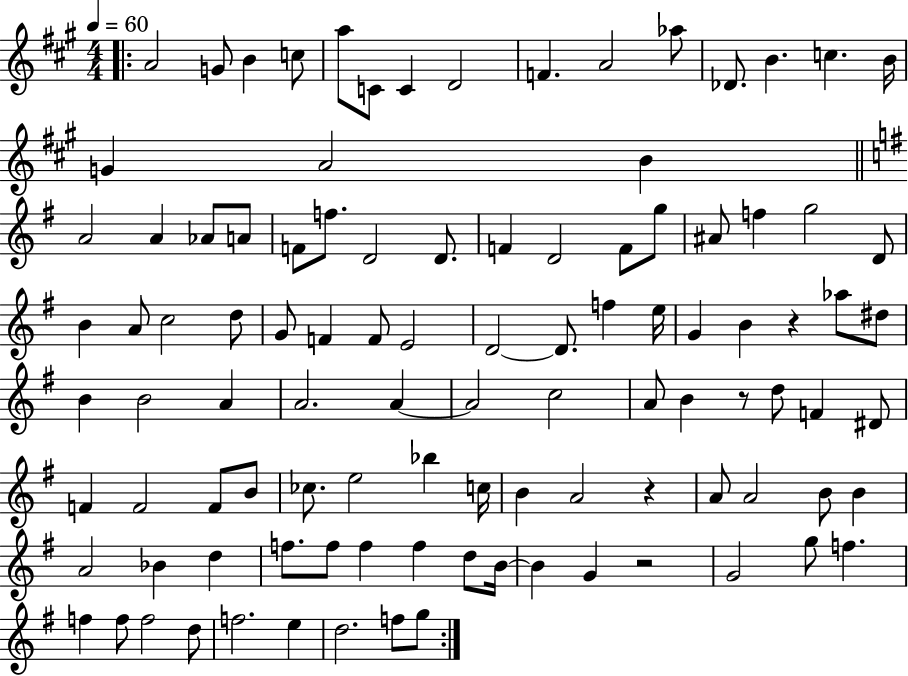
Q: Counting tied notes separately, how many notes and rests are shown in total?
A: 103